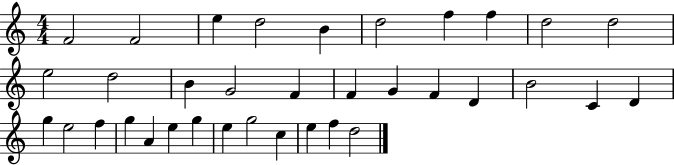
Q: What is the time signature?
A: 4/4